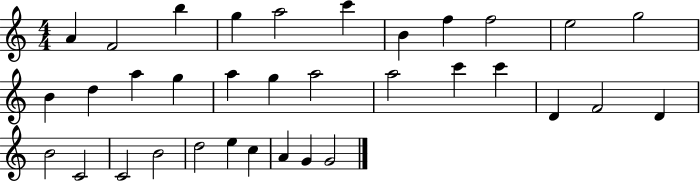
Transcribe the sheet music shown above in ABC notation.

X:1
T:
M:4/4
L:1/8
K:C
A2 F4 b2 | g2 a4 c'2 | B2 f2 f4 | e4 g4 |
B2 d2 a2 g2 | a2 g2 a4 | a4 c'2 c'2 | D2 F4 D2 |
B4 C4 | C4 B4 | d4 e2 c2 | A2 G2 G4 |]